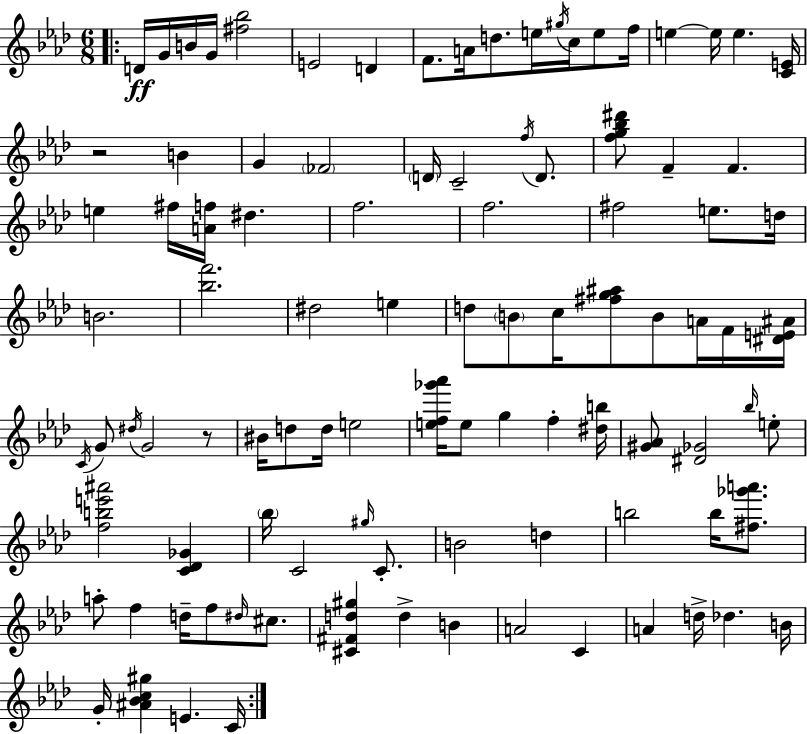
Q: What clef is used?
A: treble